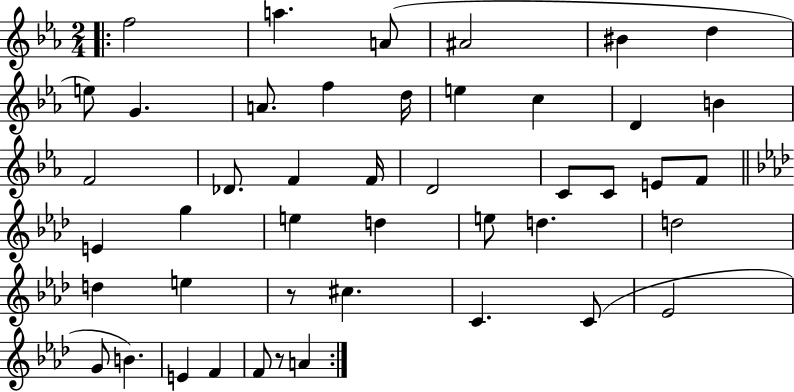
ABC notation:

X:1
T:
M:2/4
L:1/8
K:Eb
|: f4 | =a3 (=A | ^A4 | ^B2 d2 |
=e) G3 | =A3/2 f2 d/2 | =e2 c2 | D2 =B2 |
F4 | _D3/2 F2 F/2 | D4 | C C =E F ||
K:Fm
=E2 g2 | =e2 =d2 | =e =d3 | =d4 |
=d2 =e2 | z ^c3 | C3 (C | E4 |
G =B3) | =E2 F2 | F z =A2 :|